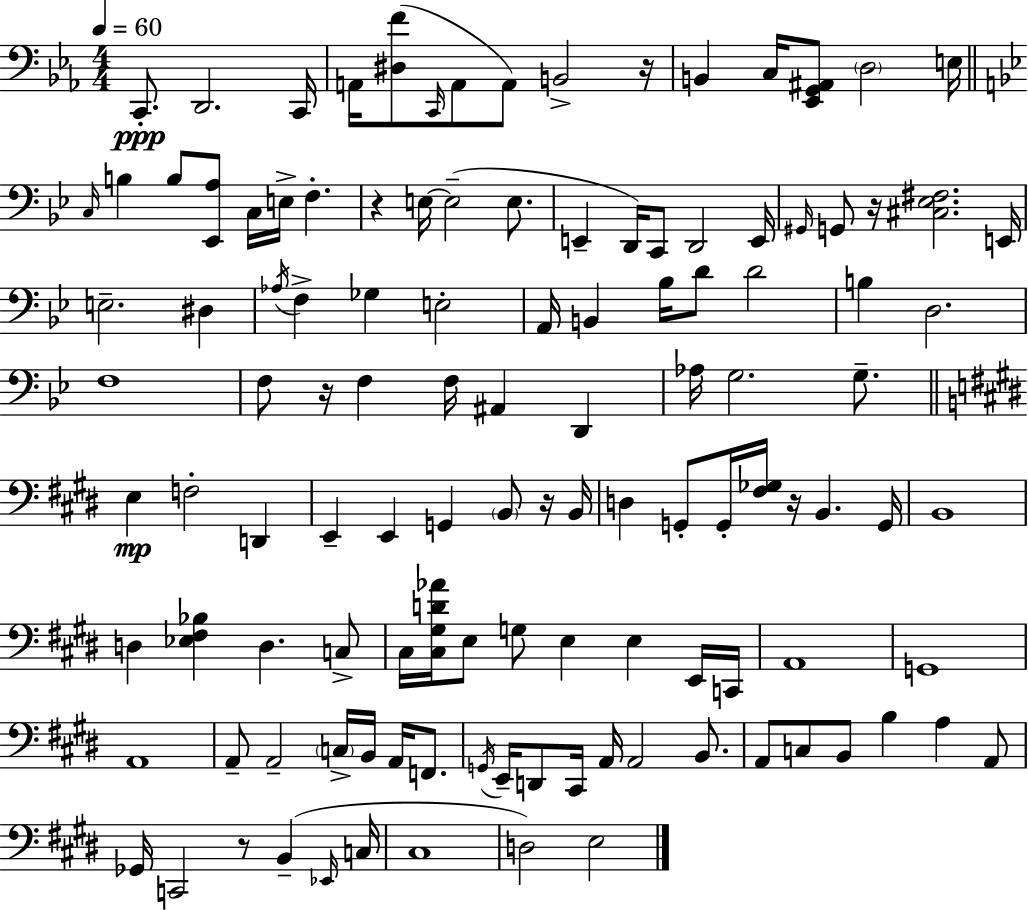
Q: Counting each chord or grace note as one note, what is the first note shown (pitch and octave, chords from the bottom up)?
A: C2